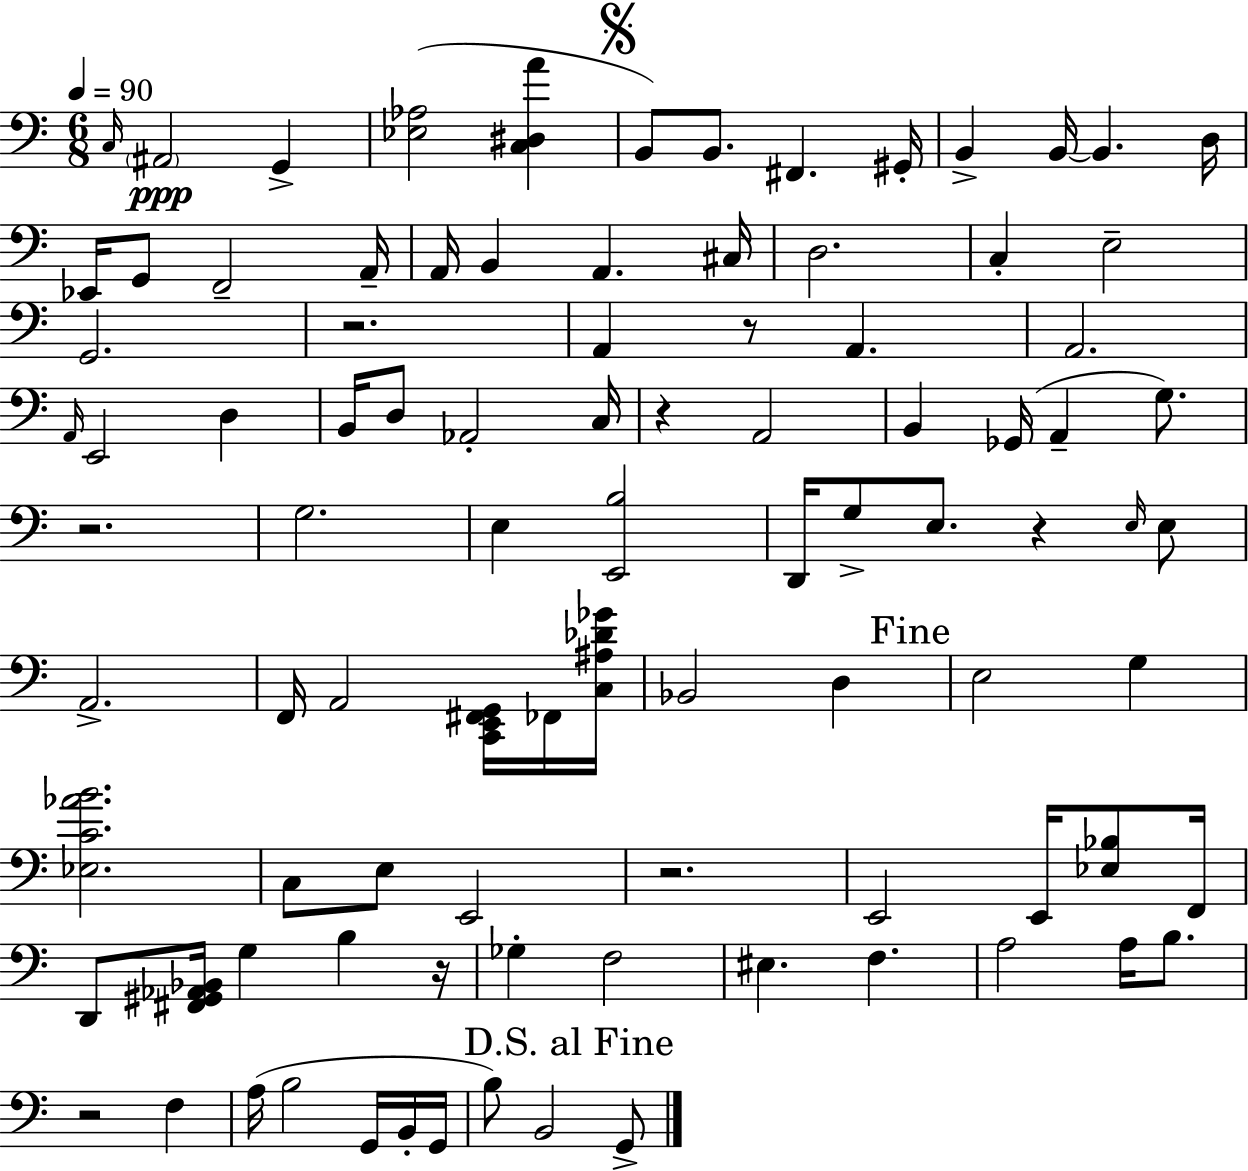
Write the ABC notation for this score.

X:1
T:
M:6/8
L:1/8
Q:1/4=90
K:C clef=bass
{C,/2} !ppp!^A,,4 !accent!G,,2 | ([_E,_A,]4 [C,^D,=A]2 !segno!| B,,) B,,3/2 ^F,,3 .^G,,/2 | !accent!B,,2 B,,/2- B,,3 D,/2 |
_E,,/2 G,, !tenuto!F,,4 !tenuto!A,,/2 | A,,/2 B,,2 A,,3 ^C,/2 | D,6 | .C,2 !tenuto!E,4 |
G,,6 | z6 | A,,2 z A,,3 | A,,6 |
{A,,/2} E,,4 D,2 | B,,/2 D, ._A,,4 C,/2 | z2 A,,4 | B,,2 (_G,,/2 !tenuto!A,,2 =G,3/2) |
z6 | G,6 | E,2 [E,,B,]4 | D,,/2 !accent!G, E,3/2 z2 {E,/2} E, |
!accent!A,,6 | F,,/2 A,,4 [C,,E,,^F,,G,,]/2 _F,,/2 [C,^A,_D_G]/2 | _B,,4 D,2 "^Fine"| E,4 G,2 |
[_E,C_AB]6 | C, E, E,,4 | z6 | E,,4 E,,/2 [_E,_B,] F,,/2 |
D,, [^F,,^G,,_A,,_B,,]/2 =G,2 =B,2 z/2 | ._G,2 F,4 | ^E,3 F,3 | A,4 A,/2 B,3/2 |
z4 F,2 | (A,/2 B,4 G,,/2 .B,,/2 G,,/2 | B,) B,,4 !accent!G,, "^D.S. al Fine"|]